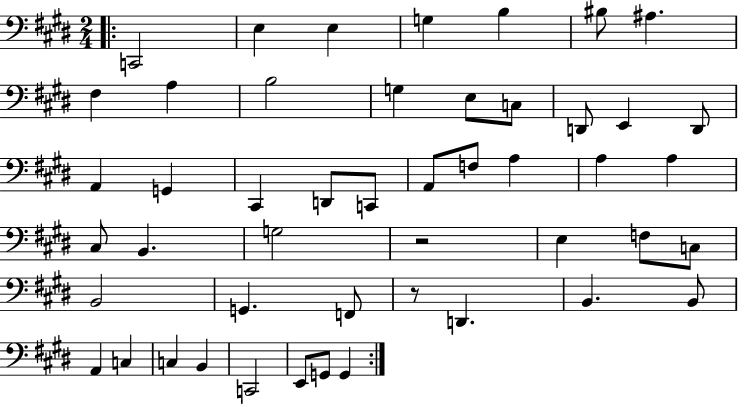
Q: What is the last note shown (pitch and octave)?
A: G2